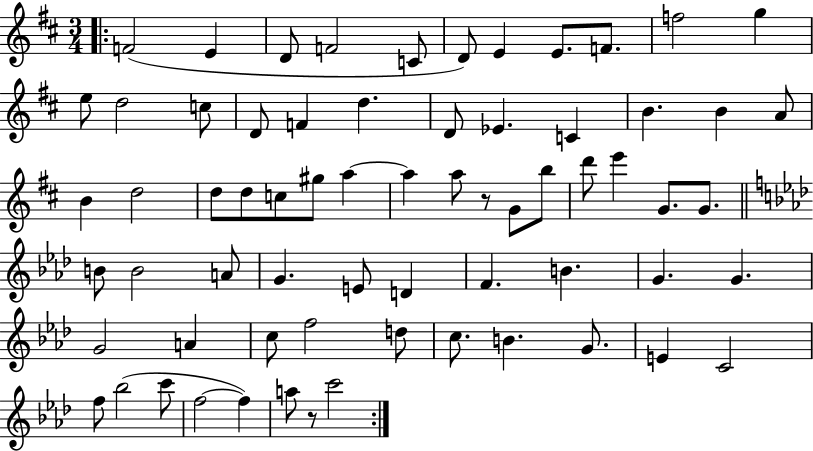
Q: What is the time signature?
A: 3/4